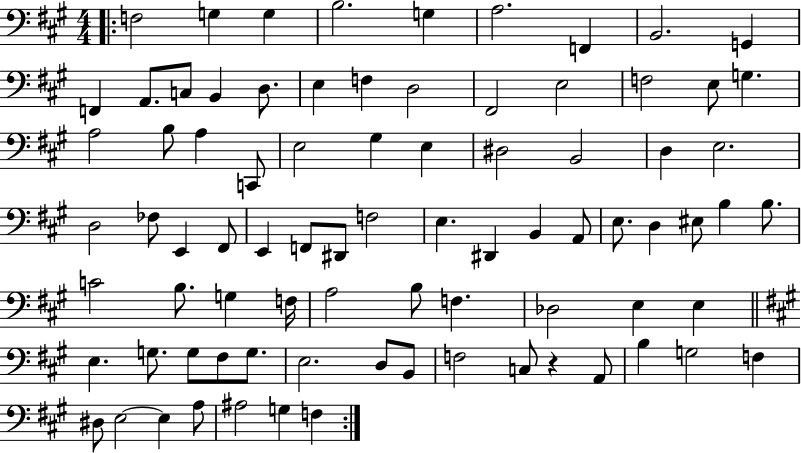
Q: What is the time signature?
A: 4/4